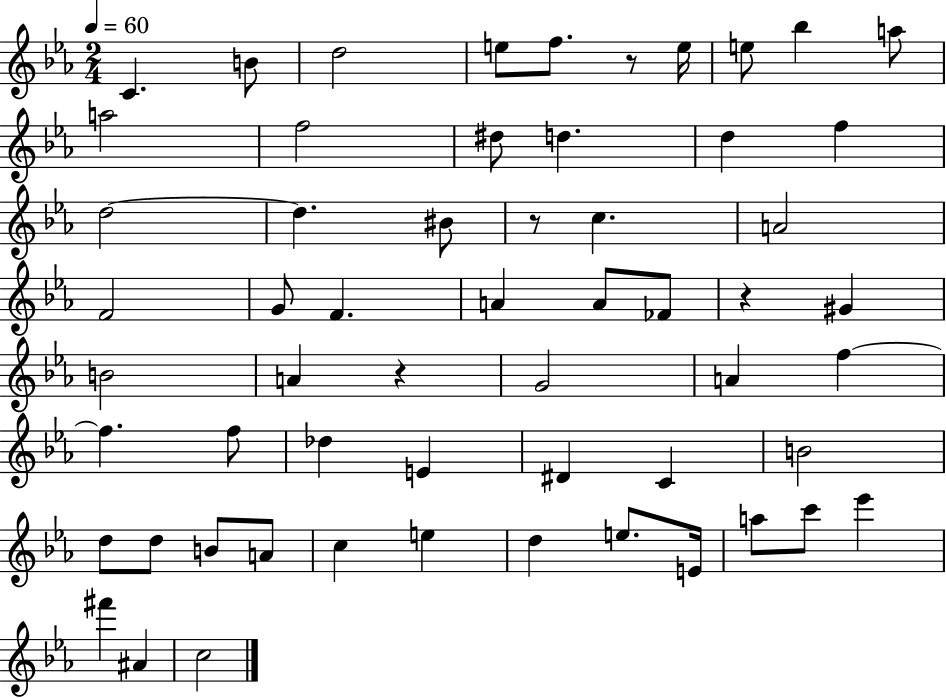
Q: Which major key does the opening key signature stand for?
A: Eb major